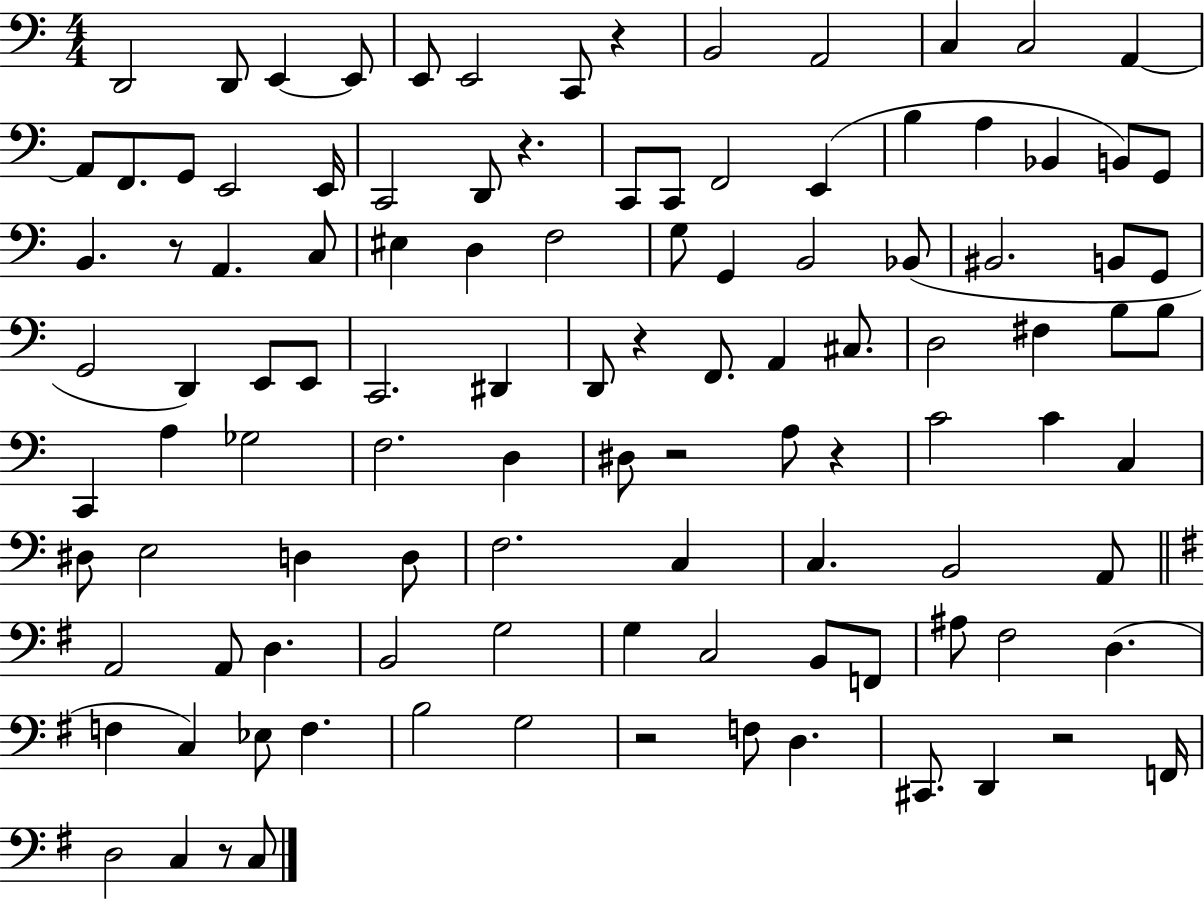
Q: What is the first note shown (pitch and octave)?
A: D2